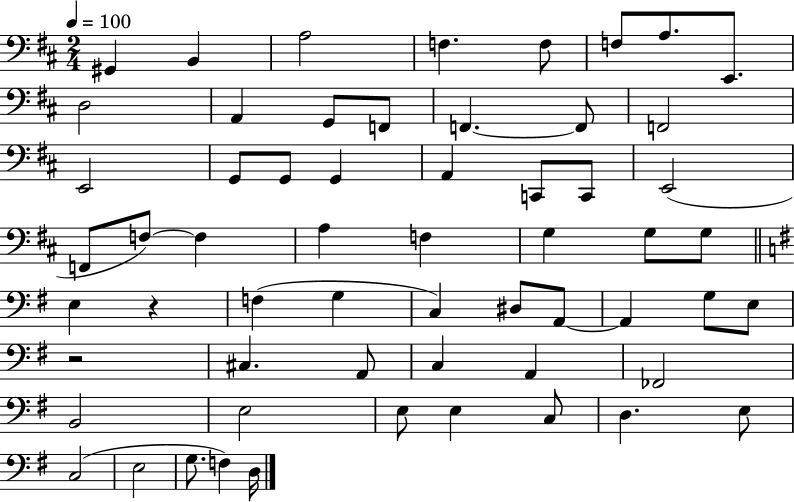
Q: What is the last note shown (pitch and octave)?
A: D3